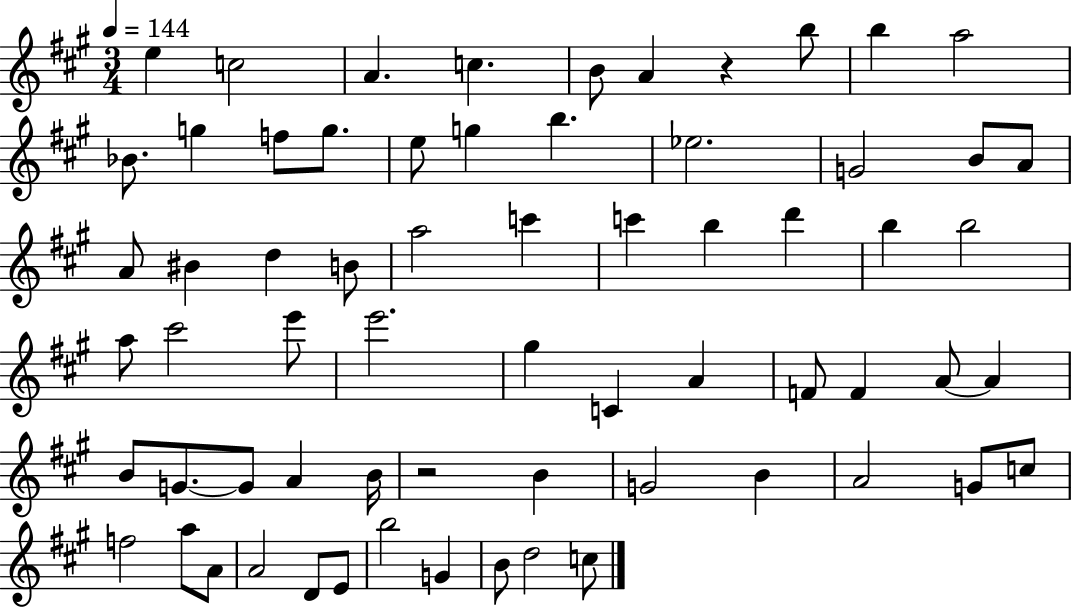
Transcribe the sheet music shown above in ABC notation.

X:1
T:
M:3/4
L:1/8
Q:1/4=144
K:A
e2 =c4 | A3 =c3 | B A2 z2 b | b2 a4 |
_B3/2 =g2 =f =g3/2 | e =g2 b3 | _e6 | =G4 B A |
A ^B2 d2 =B | a4 =c'2 | =c'2 b2 d'2 | b2 b4 |
a c'4 e' | e'6 | g2 =C2 A2 | =F =F2 A- A2 |
B =G3/2- =G A2 B/2 | z4 B2 | =G4 B2 | A4 =G =c |
=f4 a A | A4 D E | b4 =G2 | B d4 =c |]